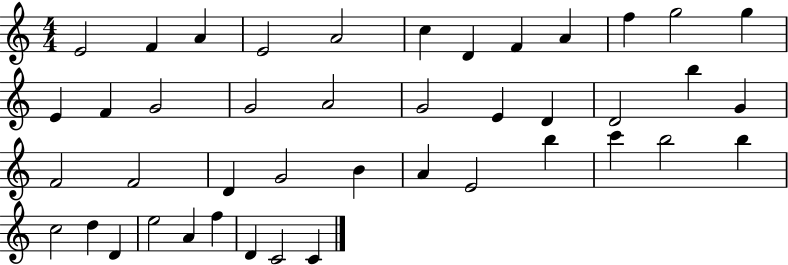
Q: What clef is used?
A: treble